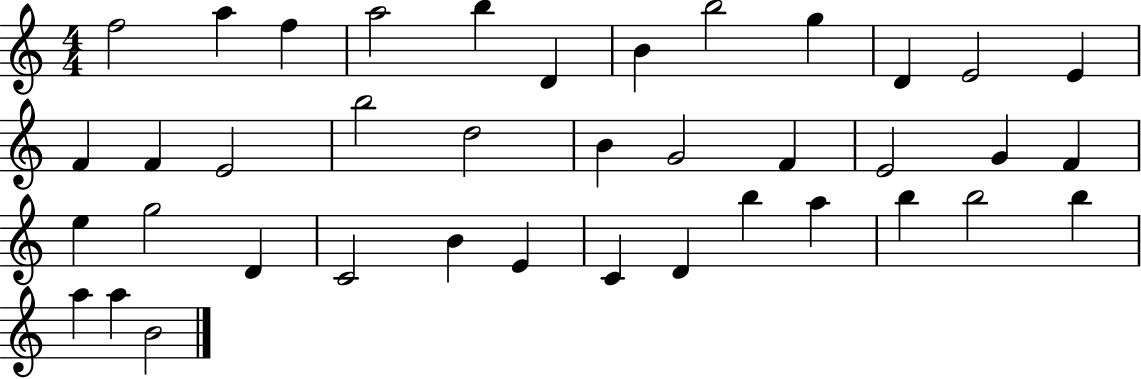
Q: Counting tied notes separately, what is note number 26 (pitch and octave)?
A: D4